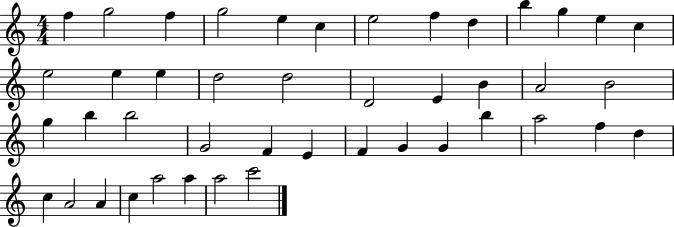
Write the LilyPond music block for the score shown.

{
  \clef treble
  \numericTimeSignature
  \time 4/4
  \key c \major
  f''4 g''2 f''4 | g''2 e''4 c''4 | e''2 f''4 d''4 | b''4 g''4 e''4 c''4 | \break e''2 e''4 e''4 | d''2 d''2 | d'2 e'4 b'4 | a'2 b'2 | \break g''4 b''4 b''2 | g'2 f'4 e'4 | f'4 g'4 g'4 b''4 | a''2 f''4 d''4 | \break c''4 a'2 a'4 | c''4 a''2 a''4 | a''2 c'''2 | \bar "|."
}